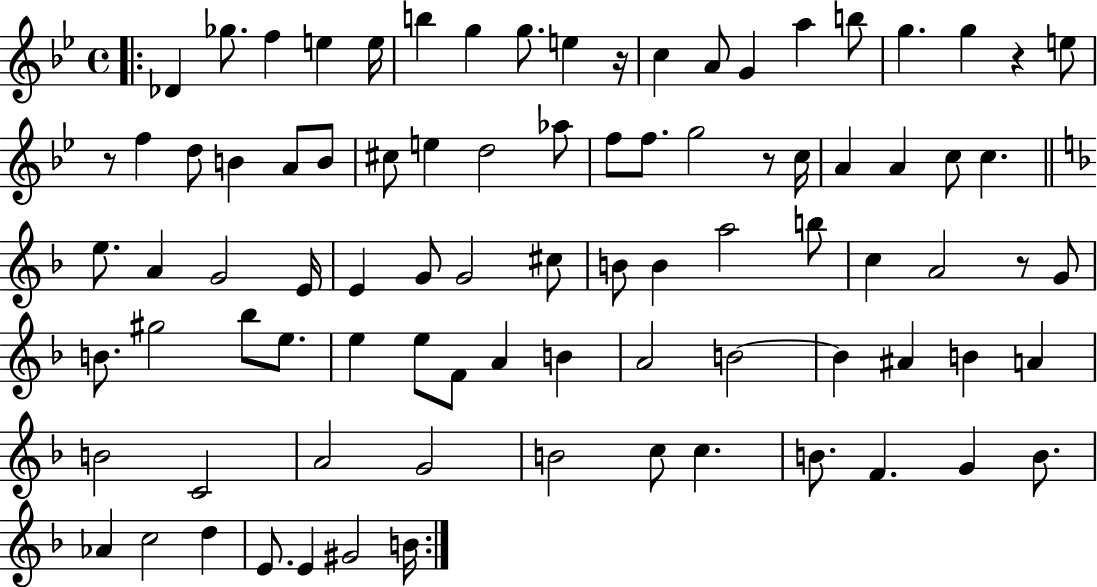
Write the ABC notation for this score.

X:1
T:
M:C
L:1/8
K:Bb
|: _D2 _g3/2 f2 =e2 =e/2 | =b2 g2 g3/2 =e2 z/2 | c2 A G2 a2 =b | g3 g2 z2 =e |
z f2 d =B2 A =B | ^c =e2 d4 _a | f f3/2 g4 z c/2 | A2 A2 c c3 ||
K:Dm
e3/2 A2 G4 E/2 | E2 G G4 ^c | =B =B2 a4 =b | c2 A4 z G |
=B3/2 ^g4 _b e3/2 | e2 e F A2 =B2 | A4 =B4- | =B2 ^A2 =B2 =A2 |
=B4 C4 | A4 G4 | =B4 c c3 | =B3/2 F3 G2 =B3/2 |
_A2 c4 d2 | E3/2 E2 ^G4 =B/2 :|